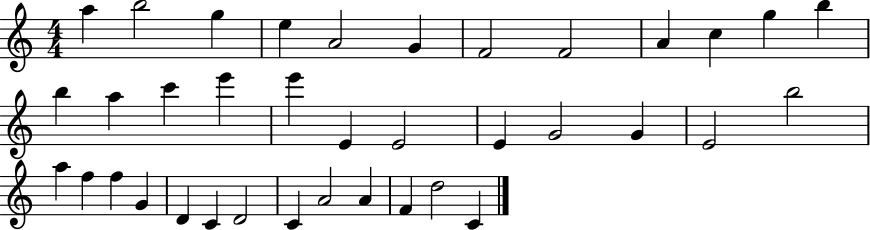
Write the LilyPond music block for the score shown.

{
  \clef treble
  \numericTimeSignature
  \time 4/4
  \key c \major
  a''4 b''2 g''4 | e''4 a'2 g'4 | f'2 f'2 | a'4 c''4 g''4 b''4 | \break b''4 a''4 c'''4 e'''4 | e'''4 e'4 e'2 | e'4 g'2 g'4 | e'2 b''2 | \break a''4 f''4 f''4 g'4 | d'4 c'4 d'2 | c'4 a'2 a'4 | f'4 d''2 c'4 | \break \bar "|."
}